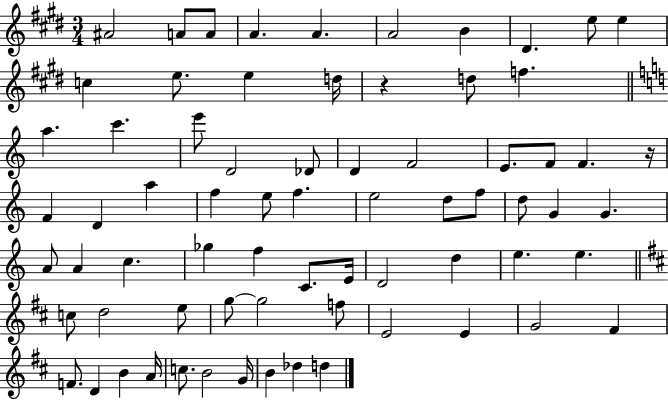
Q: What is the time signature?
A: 3/4